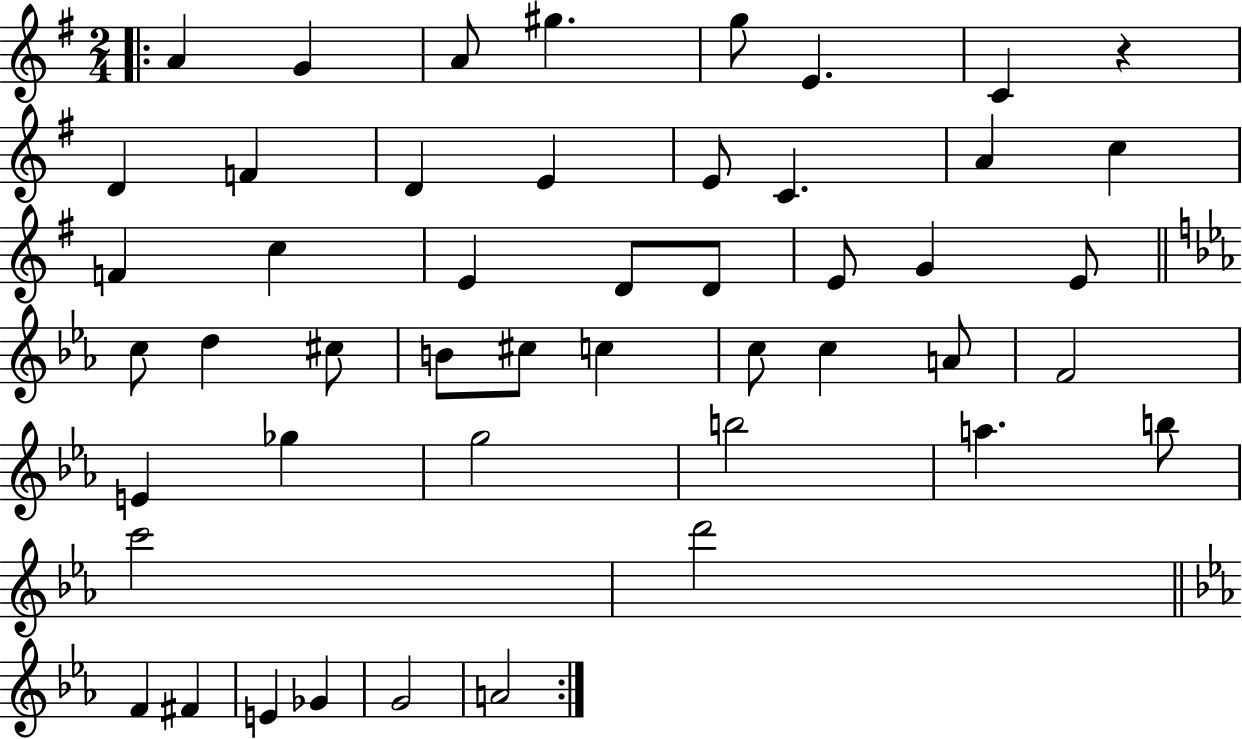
A4/q G4/q A4/e G#5/q. G5/e E4/q. C4/q R/q D4/q F4/q D4/q E4/q E4/e C4/q. A4/q C5/q F4/q C5/q E4/q D4/e D4/e E4/e G4/q E4/e C5/e D5/q C#5/e B4/e C#5/e C5/q C5/e C5/q A4/e F4/h E4/q Gb5/q G5/h B5/h A5/q. B5/e C6/h D6/h F4/q F#4/q E4/q Gb4/q G4/h A4/h